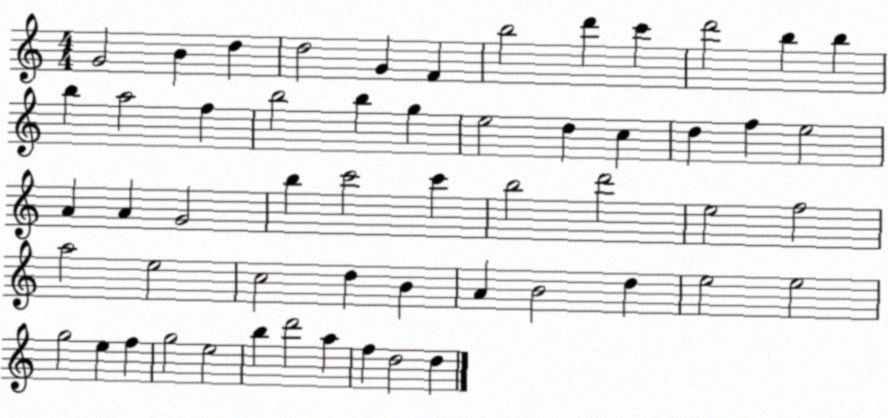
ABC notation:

X:1
T:
M:4/4
L:1/8
K:C
G4 B2 d2 | d4 G2 F2 | b4 d'2 c'2 | d'4 b2 b2 |
b2 a4 f2 | b4 b2 g2 | e4 d2 c2 | d2 f2 e4 |
A2 A2 G4 | b2 c'4 c'2 | b4 d'4 | e4 f4 |
a4 e4 | c4 d2 B2 | A2 B4 d2 | e4 e4 |
g4 e2 f2 | g4 e4 | b2 d'4 a2 | f2 d4 d2 |]